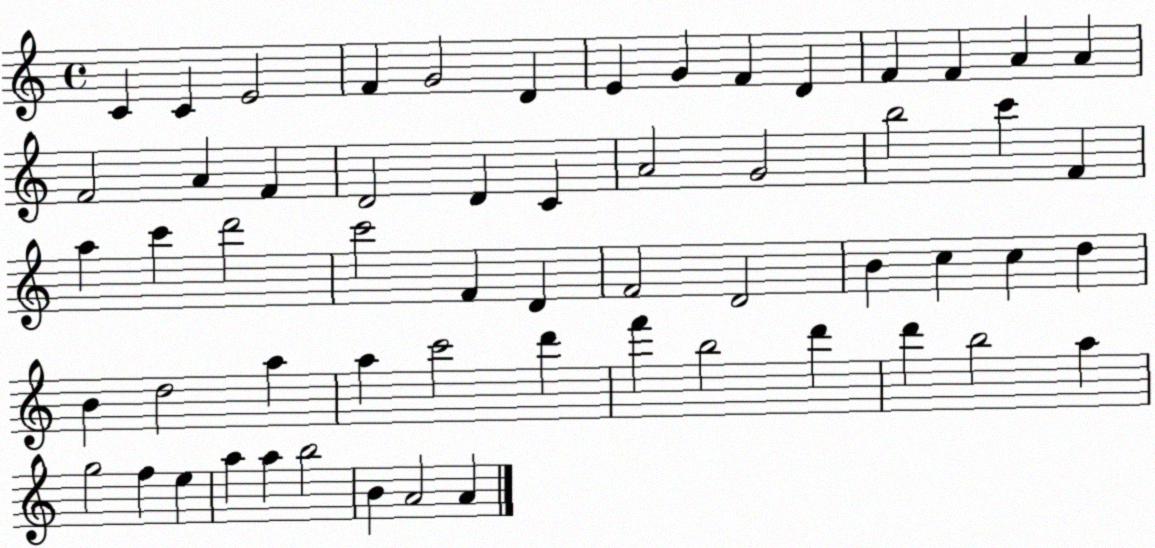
X:1
T:
M:C
L:1/8
K:C
C2 C2 E4 | F2 G4 D2 | E2 G2 F2 D2 | F2 F2 A2 A2 |
F4 A2 F2 | D4 D2 C2 | A4 G4 | b4 c'2 F2 |
a2 c'2 d'4 | c'4 F2 D2 | F4 D4 | B2 c2 c2 d2 |
B2 d4 a2 | a2 c'4 d'2 | f'2 b4 d'2 | d'2 b4 a2 |
g4 f2 e2 | a2 a2 b4 | B2 A4 A2 |]